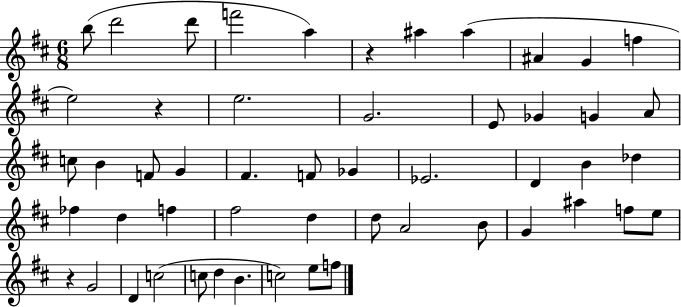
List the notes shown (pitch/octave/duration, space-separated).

B5/e D6/h D6/e F6/h A5/q R/q A#5/q A#5/q A#4/q G4/q F5/q E5/h R/q E5/h. G4/h. E4/e Gb4/q G4/q A4/e C5/e B4/q F4/e G4/q F#4/q. F4/e Gb4/q Eb4/h. D4/q B4/q Db5/q Fb5/q D5/q F5/q F#5/h D5/q D5/e A4/h B4/e G4/q A#5/q F5/e E5/e R/q G4/h D4/q C5/h C5/e D5/q B4/q. C5/h E5/e F5/e